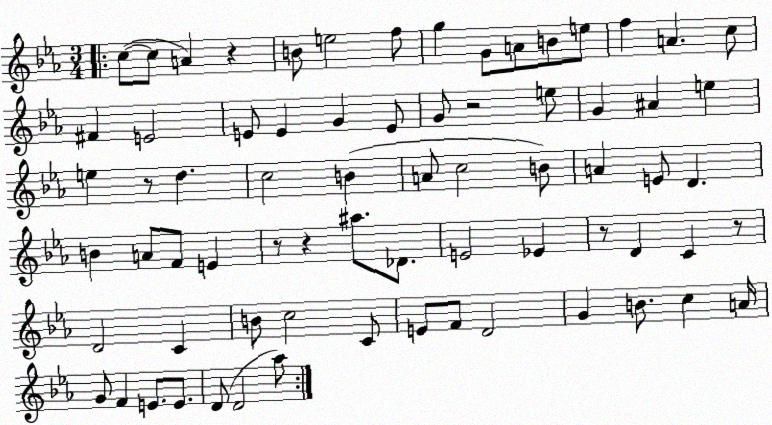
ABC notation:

X:1
T:
M:3/4
L:1/8
K:Eb
|: (c- c =A2) z2 | =B =e4 f | g2 G =A =B =e | f2 =A3 c |
^F2 =E4 | =E =E2 G2 =E | G z4 =e | G2 ^A2 =e2 |
=e2 z d3 | c4 (=B2 | =A c4 =B) | =A2 =E D3 |
=B2 =A F =E2 | z z2 ^a3/2 _D3/2 | =E4 _E2 | z D2 C2 z |
D4 C2 | =B c4 C | =E F D4 | G2 =B3/2 c2 =A/2 |
G F2 =E3/2 =E3/2 | (D D4 a) :|